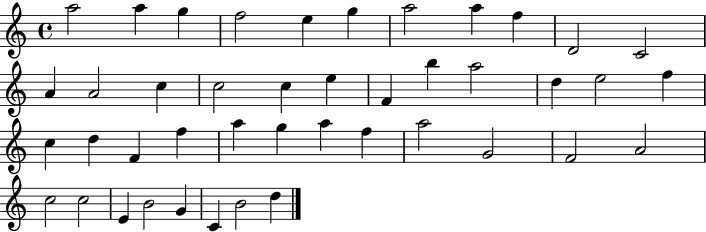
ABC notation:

X:1
T:
M:C
L:1/8
K:C
a4 a2 g2 | f4 e2 g2 | a4 a2 f2 | D4 C4 |
A2 A4 c2 | c4 c2 e2 | F2 b2 a4 | d2 e4 f2 |
c2 d2 F2 f2 | a2 g2 a2 f2 | a4 G4 | F4 A4 |
c4 c4 | E2 B4 G2 | C2 B4 d2 |]